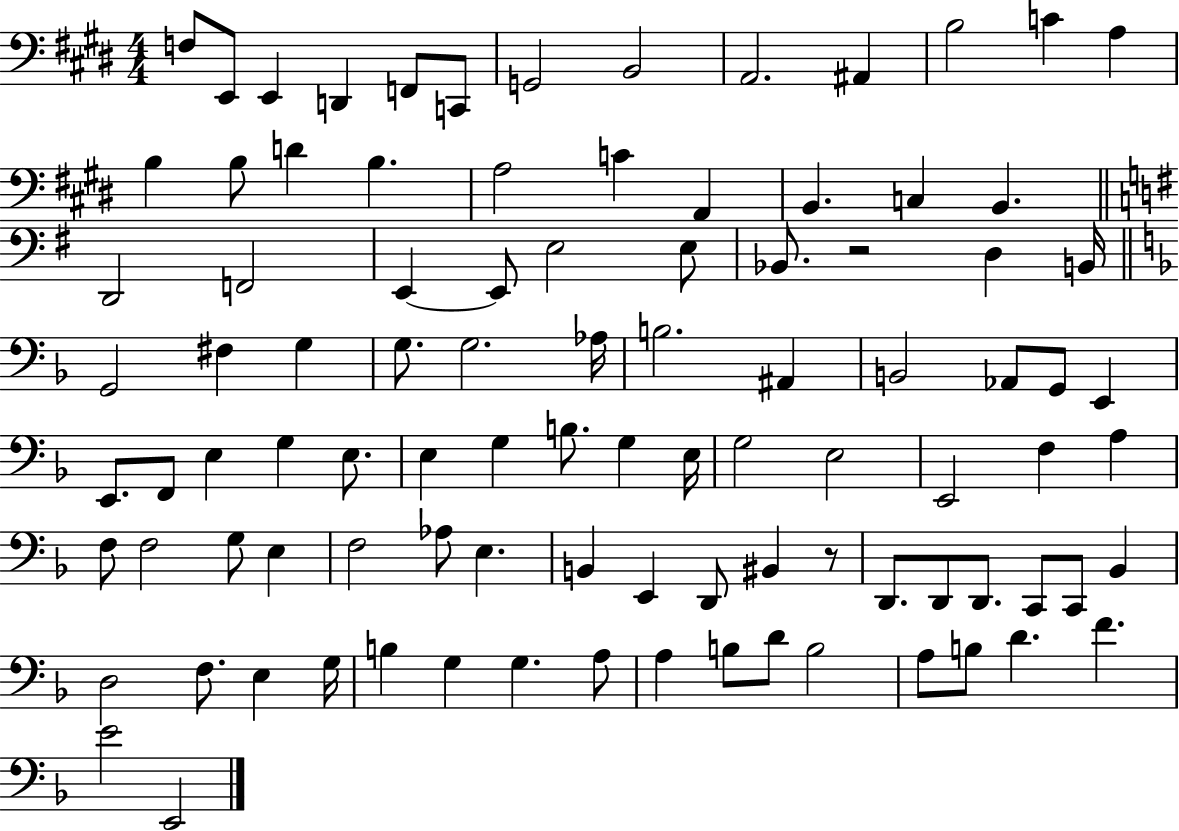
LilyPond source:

{
  \clef bass
  \numericTimeSignature
  \time 4/4
  \key e \major
  f8 e,8 e,4 d,4 f,8 c,8 | g,2 b,2 | a,2. ais,4 | b2 c'4 a4 | \break b4 b8 d'4 b4. | a2 c'4 a,4 | b,4. c4 b,4. | \bar "||" \break \key g \major d,2 f,2 | e,4~ e,8 e2 e8 | bes,8. r2 d4 b,16 | \bar "||" \break \key f \major g,2 fis4 g4 | g8. g2. aes16 | b2. ais,4 | b,2 aes,8 g,8 e,4 | \break e,8. f,8 e4 g4 e8. | e4 g4 b8. g4 e16 | g2 e2 | e,2 f4 a4 | \break f8 f2 g8 e4 | f2 aes8 e4. | b,4 e,4 d,8 bis,4 r8 | d,8. d,8 d,8. c,8 c,8 bes,4 | \break d2 f8. e4 g16 | b4 g4 g4. a8 | a4 b8 d'8 b2 | a8 b8 d'4. f'4. | \break e'2 e,2 | \bar "|."
}